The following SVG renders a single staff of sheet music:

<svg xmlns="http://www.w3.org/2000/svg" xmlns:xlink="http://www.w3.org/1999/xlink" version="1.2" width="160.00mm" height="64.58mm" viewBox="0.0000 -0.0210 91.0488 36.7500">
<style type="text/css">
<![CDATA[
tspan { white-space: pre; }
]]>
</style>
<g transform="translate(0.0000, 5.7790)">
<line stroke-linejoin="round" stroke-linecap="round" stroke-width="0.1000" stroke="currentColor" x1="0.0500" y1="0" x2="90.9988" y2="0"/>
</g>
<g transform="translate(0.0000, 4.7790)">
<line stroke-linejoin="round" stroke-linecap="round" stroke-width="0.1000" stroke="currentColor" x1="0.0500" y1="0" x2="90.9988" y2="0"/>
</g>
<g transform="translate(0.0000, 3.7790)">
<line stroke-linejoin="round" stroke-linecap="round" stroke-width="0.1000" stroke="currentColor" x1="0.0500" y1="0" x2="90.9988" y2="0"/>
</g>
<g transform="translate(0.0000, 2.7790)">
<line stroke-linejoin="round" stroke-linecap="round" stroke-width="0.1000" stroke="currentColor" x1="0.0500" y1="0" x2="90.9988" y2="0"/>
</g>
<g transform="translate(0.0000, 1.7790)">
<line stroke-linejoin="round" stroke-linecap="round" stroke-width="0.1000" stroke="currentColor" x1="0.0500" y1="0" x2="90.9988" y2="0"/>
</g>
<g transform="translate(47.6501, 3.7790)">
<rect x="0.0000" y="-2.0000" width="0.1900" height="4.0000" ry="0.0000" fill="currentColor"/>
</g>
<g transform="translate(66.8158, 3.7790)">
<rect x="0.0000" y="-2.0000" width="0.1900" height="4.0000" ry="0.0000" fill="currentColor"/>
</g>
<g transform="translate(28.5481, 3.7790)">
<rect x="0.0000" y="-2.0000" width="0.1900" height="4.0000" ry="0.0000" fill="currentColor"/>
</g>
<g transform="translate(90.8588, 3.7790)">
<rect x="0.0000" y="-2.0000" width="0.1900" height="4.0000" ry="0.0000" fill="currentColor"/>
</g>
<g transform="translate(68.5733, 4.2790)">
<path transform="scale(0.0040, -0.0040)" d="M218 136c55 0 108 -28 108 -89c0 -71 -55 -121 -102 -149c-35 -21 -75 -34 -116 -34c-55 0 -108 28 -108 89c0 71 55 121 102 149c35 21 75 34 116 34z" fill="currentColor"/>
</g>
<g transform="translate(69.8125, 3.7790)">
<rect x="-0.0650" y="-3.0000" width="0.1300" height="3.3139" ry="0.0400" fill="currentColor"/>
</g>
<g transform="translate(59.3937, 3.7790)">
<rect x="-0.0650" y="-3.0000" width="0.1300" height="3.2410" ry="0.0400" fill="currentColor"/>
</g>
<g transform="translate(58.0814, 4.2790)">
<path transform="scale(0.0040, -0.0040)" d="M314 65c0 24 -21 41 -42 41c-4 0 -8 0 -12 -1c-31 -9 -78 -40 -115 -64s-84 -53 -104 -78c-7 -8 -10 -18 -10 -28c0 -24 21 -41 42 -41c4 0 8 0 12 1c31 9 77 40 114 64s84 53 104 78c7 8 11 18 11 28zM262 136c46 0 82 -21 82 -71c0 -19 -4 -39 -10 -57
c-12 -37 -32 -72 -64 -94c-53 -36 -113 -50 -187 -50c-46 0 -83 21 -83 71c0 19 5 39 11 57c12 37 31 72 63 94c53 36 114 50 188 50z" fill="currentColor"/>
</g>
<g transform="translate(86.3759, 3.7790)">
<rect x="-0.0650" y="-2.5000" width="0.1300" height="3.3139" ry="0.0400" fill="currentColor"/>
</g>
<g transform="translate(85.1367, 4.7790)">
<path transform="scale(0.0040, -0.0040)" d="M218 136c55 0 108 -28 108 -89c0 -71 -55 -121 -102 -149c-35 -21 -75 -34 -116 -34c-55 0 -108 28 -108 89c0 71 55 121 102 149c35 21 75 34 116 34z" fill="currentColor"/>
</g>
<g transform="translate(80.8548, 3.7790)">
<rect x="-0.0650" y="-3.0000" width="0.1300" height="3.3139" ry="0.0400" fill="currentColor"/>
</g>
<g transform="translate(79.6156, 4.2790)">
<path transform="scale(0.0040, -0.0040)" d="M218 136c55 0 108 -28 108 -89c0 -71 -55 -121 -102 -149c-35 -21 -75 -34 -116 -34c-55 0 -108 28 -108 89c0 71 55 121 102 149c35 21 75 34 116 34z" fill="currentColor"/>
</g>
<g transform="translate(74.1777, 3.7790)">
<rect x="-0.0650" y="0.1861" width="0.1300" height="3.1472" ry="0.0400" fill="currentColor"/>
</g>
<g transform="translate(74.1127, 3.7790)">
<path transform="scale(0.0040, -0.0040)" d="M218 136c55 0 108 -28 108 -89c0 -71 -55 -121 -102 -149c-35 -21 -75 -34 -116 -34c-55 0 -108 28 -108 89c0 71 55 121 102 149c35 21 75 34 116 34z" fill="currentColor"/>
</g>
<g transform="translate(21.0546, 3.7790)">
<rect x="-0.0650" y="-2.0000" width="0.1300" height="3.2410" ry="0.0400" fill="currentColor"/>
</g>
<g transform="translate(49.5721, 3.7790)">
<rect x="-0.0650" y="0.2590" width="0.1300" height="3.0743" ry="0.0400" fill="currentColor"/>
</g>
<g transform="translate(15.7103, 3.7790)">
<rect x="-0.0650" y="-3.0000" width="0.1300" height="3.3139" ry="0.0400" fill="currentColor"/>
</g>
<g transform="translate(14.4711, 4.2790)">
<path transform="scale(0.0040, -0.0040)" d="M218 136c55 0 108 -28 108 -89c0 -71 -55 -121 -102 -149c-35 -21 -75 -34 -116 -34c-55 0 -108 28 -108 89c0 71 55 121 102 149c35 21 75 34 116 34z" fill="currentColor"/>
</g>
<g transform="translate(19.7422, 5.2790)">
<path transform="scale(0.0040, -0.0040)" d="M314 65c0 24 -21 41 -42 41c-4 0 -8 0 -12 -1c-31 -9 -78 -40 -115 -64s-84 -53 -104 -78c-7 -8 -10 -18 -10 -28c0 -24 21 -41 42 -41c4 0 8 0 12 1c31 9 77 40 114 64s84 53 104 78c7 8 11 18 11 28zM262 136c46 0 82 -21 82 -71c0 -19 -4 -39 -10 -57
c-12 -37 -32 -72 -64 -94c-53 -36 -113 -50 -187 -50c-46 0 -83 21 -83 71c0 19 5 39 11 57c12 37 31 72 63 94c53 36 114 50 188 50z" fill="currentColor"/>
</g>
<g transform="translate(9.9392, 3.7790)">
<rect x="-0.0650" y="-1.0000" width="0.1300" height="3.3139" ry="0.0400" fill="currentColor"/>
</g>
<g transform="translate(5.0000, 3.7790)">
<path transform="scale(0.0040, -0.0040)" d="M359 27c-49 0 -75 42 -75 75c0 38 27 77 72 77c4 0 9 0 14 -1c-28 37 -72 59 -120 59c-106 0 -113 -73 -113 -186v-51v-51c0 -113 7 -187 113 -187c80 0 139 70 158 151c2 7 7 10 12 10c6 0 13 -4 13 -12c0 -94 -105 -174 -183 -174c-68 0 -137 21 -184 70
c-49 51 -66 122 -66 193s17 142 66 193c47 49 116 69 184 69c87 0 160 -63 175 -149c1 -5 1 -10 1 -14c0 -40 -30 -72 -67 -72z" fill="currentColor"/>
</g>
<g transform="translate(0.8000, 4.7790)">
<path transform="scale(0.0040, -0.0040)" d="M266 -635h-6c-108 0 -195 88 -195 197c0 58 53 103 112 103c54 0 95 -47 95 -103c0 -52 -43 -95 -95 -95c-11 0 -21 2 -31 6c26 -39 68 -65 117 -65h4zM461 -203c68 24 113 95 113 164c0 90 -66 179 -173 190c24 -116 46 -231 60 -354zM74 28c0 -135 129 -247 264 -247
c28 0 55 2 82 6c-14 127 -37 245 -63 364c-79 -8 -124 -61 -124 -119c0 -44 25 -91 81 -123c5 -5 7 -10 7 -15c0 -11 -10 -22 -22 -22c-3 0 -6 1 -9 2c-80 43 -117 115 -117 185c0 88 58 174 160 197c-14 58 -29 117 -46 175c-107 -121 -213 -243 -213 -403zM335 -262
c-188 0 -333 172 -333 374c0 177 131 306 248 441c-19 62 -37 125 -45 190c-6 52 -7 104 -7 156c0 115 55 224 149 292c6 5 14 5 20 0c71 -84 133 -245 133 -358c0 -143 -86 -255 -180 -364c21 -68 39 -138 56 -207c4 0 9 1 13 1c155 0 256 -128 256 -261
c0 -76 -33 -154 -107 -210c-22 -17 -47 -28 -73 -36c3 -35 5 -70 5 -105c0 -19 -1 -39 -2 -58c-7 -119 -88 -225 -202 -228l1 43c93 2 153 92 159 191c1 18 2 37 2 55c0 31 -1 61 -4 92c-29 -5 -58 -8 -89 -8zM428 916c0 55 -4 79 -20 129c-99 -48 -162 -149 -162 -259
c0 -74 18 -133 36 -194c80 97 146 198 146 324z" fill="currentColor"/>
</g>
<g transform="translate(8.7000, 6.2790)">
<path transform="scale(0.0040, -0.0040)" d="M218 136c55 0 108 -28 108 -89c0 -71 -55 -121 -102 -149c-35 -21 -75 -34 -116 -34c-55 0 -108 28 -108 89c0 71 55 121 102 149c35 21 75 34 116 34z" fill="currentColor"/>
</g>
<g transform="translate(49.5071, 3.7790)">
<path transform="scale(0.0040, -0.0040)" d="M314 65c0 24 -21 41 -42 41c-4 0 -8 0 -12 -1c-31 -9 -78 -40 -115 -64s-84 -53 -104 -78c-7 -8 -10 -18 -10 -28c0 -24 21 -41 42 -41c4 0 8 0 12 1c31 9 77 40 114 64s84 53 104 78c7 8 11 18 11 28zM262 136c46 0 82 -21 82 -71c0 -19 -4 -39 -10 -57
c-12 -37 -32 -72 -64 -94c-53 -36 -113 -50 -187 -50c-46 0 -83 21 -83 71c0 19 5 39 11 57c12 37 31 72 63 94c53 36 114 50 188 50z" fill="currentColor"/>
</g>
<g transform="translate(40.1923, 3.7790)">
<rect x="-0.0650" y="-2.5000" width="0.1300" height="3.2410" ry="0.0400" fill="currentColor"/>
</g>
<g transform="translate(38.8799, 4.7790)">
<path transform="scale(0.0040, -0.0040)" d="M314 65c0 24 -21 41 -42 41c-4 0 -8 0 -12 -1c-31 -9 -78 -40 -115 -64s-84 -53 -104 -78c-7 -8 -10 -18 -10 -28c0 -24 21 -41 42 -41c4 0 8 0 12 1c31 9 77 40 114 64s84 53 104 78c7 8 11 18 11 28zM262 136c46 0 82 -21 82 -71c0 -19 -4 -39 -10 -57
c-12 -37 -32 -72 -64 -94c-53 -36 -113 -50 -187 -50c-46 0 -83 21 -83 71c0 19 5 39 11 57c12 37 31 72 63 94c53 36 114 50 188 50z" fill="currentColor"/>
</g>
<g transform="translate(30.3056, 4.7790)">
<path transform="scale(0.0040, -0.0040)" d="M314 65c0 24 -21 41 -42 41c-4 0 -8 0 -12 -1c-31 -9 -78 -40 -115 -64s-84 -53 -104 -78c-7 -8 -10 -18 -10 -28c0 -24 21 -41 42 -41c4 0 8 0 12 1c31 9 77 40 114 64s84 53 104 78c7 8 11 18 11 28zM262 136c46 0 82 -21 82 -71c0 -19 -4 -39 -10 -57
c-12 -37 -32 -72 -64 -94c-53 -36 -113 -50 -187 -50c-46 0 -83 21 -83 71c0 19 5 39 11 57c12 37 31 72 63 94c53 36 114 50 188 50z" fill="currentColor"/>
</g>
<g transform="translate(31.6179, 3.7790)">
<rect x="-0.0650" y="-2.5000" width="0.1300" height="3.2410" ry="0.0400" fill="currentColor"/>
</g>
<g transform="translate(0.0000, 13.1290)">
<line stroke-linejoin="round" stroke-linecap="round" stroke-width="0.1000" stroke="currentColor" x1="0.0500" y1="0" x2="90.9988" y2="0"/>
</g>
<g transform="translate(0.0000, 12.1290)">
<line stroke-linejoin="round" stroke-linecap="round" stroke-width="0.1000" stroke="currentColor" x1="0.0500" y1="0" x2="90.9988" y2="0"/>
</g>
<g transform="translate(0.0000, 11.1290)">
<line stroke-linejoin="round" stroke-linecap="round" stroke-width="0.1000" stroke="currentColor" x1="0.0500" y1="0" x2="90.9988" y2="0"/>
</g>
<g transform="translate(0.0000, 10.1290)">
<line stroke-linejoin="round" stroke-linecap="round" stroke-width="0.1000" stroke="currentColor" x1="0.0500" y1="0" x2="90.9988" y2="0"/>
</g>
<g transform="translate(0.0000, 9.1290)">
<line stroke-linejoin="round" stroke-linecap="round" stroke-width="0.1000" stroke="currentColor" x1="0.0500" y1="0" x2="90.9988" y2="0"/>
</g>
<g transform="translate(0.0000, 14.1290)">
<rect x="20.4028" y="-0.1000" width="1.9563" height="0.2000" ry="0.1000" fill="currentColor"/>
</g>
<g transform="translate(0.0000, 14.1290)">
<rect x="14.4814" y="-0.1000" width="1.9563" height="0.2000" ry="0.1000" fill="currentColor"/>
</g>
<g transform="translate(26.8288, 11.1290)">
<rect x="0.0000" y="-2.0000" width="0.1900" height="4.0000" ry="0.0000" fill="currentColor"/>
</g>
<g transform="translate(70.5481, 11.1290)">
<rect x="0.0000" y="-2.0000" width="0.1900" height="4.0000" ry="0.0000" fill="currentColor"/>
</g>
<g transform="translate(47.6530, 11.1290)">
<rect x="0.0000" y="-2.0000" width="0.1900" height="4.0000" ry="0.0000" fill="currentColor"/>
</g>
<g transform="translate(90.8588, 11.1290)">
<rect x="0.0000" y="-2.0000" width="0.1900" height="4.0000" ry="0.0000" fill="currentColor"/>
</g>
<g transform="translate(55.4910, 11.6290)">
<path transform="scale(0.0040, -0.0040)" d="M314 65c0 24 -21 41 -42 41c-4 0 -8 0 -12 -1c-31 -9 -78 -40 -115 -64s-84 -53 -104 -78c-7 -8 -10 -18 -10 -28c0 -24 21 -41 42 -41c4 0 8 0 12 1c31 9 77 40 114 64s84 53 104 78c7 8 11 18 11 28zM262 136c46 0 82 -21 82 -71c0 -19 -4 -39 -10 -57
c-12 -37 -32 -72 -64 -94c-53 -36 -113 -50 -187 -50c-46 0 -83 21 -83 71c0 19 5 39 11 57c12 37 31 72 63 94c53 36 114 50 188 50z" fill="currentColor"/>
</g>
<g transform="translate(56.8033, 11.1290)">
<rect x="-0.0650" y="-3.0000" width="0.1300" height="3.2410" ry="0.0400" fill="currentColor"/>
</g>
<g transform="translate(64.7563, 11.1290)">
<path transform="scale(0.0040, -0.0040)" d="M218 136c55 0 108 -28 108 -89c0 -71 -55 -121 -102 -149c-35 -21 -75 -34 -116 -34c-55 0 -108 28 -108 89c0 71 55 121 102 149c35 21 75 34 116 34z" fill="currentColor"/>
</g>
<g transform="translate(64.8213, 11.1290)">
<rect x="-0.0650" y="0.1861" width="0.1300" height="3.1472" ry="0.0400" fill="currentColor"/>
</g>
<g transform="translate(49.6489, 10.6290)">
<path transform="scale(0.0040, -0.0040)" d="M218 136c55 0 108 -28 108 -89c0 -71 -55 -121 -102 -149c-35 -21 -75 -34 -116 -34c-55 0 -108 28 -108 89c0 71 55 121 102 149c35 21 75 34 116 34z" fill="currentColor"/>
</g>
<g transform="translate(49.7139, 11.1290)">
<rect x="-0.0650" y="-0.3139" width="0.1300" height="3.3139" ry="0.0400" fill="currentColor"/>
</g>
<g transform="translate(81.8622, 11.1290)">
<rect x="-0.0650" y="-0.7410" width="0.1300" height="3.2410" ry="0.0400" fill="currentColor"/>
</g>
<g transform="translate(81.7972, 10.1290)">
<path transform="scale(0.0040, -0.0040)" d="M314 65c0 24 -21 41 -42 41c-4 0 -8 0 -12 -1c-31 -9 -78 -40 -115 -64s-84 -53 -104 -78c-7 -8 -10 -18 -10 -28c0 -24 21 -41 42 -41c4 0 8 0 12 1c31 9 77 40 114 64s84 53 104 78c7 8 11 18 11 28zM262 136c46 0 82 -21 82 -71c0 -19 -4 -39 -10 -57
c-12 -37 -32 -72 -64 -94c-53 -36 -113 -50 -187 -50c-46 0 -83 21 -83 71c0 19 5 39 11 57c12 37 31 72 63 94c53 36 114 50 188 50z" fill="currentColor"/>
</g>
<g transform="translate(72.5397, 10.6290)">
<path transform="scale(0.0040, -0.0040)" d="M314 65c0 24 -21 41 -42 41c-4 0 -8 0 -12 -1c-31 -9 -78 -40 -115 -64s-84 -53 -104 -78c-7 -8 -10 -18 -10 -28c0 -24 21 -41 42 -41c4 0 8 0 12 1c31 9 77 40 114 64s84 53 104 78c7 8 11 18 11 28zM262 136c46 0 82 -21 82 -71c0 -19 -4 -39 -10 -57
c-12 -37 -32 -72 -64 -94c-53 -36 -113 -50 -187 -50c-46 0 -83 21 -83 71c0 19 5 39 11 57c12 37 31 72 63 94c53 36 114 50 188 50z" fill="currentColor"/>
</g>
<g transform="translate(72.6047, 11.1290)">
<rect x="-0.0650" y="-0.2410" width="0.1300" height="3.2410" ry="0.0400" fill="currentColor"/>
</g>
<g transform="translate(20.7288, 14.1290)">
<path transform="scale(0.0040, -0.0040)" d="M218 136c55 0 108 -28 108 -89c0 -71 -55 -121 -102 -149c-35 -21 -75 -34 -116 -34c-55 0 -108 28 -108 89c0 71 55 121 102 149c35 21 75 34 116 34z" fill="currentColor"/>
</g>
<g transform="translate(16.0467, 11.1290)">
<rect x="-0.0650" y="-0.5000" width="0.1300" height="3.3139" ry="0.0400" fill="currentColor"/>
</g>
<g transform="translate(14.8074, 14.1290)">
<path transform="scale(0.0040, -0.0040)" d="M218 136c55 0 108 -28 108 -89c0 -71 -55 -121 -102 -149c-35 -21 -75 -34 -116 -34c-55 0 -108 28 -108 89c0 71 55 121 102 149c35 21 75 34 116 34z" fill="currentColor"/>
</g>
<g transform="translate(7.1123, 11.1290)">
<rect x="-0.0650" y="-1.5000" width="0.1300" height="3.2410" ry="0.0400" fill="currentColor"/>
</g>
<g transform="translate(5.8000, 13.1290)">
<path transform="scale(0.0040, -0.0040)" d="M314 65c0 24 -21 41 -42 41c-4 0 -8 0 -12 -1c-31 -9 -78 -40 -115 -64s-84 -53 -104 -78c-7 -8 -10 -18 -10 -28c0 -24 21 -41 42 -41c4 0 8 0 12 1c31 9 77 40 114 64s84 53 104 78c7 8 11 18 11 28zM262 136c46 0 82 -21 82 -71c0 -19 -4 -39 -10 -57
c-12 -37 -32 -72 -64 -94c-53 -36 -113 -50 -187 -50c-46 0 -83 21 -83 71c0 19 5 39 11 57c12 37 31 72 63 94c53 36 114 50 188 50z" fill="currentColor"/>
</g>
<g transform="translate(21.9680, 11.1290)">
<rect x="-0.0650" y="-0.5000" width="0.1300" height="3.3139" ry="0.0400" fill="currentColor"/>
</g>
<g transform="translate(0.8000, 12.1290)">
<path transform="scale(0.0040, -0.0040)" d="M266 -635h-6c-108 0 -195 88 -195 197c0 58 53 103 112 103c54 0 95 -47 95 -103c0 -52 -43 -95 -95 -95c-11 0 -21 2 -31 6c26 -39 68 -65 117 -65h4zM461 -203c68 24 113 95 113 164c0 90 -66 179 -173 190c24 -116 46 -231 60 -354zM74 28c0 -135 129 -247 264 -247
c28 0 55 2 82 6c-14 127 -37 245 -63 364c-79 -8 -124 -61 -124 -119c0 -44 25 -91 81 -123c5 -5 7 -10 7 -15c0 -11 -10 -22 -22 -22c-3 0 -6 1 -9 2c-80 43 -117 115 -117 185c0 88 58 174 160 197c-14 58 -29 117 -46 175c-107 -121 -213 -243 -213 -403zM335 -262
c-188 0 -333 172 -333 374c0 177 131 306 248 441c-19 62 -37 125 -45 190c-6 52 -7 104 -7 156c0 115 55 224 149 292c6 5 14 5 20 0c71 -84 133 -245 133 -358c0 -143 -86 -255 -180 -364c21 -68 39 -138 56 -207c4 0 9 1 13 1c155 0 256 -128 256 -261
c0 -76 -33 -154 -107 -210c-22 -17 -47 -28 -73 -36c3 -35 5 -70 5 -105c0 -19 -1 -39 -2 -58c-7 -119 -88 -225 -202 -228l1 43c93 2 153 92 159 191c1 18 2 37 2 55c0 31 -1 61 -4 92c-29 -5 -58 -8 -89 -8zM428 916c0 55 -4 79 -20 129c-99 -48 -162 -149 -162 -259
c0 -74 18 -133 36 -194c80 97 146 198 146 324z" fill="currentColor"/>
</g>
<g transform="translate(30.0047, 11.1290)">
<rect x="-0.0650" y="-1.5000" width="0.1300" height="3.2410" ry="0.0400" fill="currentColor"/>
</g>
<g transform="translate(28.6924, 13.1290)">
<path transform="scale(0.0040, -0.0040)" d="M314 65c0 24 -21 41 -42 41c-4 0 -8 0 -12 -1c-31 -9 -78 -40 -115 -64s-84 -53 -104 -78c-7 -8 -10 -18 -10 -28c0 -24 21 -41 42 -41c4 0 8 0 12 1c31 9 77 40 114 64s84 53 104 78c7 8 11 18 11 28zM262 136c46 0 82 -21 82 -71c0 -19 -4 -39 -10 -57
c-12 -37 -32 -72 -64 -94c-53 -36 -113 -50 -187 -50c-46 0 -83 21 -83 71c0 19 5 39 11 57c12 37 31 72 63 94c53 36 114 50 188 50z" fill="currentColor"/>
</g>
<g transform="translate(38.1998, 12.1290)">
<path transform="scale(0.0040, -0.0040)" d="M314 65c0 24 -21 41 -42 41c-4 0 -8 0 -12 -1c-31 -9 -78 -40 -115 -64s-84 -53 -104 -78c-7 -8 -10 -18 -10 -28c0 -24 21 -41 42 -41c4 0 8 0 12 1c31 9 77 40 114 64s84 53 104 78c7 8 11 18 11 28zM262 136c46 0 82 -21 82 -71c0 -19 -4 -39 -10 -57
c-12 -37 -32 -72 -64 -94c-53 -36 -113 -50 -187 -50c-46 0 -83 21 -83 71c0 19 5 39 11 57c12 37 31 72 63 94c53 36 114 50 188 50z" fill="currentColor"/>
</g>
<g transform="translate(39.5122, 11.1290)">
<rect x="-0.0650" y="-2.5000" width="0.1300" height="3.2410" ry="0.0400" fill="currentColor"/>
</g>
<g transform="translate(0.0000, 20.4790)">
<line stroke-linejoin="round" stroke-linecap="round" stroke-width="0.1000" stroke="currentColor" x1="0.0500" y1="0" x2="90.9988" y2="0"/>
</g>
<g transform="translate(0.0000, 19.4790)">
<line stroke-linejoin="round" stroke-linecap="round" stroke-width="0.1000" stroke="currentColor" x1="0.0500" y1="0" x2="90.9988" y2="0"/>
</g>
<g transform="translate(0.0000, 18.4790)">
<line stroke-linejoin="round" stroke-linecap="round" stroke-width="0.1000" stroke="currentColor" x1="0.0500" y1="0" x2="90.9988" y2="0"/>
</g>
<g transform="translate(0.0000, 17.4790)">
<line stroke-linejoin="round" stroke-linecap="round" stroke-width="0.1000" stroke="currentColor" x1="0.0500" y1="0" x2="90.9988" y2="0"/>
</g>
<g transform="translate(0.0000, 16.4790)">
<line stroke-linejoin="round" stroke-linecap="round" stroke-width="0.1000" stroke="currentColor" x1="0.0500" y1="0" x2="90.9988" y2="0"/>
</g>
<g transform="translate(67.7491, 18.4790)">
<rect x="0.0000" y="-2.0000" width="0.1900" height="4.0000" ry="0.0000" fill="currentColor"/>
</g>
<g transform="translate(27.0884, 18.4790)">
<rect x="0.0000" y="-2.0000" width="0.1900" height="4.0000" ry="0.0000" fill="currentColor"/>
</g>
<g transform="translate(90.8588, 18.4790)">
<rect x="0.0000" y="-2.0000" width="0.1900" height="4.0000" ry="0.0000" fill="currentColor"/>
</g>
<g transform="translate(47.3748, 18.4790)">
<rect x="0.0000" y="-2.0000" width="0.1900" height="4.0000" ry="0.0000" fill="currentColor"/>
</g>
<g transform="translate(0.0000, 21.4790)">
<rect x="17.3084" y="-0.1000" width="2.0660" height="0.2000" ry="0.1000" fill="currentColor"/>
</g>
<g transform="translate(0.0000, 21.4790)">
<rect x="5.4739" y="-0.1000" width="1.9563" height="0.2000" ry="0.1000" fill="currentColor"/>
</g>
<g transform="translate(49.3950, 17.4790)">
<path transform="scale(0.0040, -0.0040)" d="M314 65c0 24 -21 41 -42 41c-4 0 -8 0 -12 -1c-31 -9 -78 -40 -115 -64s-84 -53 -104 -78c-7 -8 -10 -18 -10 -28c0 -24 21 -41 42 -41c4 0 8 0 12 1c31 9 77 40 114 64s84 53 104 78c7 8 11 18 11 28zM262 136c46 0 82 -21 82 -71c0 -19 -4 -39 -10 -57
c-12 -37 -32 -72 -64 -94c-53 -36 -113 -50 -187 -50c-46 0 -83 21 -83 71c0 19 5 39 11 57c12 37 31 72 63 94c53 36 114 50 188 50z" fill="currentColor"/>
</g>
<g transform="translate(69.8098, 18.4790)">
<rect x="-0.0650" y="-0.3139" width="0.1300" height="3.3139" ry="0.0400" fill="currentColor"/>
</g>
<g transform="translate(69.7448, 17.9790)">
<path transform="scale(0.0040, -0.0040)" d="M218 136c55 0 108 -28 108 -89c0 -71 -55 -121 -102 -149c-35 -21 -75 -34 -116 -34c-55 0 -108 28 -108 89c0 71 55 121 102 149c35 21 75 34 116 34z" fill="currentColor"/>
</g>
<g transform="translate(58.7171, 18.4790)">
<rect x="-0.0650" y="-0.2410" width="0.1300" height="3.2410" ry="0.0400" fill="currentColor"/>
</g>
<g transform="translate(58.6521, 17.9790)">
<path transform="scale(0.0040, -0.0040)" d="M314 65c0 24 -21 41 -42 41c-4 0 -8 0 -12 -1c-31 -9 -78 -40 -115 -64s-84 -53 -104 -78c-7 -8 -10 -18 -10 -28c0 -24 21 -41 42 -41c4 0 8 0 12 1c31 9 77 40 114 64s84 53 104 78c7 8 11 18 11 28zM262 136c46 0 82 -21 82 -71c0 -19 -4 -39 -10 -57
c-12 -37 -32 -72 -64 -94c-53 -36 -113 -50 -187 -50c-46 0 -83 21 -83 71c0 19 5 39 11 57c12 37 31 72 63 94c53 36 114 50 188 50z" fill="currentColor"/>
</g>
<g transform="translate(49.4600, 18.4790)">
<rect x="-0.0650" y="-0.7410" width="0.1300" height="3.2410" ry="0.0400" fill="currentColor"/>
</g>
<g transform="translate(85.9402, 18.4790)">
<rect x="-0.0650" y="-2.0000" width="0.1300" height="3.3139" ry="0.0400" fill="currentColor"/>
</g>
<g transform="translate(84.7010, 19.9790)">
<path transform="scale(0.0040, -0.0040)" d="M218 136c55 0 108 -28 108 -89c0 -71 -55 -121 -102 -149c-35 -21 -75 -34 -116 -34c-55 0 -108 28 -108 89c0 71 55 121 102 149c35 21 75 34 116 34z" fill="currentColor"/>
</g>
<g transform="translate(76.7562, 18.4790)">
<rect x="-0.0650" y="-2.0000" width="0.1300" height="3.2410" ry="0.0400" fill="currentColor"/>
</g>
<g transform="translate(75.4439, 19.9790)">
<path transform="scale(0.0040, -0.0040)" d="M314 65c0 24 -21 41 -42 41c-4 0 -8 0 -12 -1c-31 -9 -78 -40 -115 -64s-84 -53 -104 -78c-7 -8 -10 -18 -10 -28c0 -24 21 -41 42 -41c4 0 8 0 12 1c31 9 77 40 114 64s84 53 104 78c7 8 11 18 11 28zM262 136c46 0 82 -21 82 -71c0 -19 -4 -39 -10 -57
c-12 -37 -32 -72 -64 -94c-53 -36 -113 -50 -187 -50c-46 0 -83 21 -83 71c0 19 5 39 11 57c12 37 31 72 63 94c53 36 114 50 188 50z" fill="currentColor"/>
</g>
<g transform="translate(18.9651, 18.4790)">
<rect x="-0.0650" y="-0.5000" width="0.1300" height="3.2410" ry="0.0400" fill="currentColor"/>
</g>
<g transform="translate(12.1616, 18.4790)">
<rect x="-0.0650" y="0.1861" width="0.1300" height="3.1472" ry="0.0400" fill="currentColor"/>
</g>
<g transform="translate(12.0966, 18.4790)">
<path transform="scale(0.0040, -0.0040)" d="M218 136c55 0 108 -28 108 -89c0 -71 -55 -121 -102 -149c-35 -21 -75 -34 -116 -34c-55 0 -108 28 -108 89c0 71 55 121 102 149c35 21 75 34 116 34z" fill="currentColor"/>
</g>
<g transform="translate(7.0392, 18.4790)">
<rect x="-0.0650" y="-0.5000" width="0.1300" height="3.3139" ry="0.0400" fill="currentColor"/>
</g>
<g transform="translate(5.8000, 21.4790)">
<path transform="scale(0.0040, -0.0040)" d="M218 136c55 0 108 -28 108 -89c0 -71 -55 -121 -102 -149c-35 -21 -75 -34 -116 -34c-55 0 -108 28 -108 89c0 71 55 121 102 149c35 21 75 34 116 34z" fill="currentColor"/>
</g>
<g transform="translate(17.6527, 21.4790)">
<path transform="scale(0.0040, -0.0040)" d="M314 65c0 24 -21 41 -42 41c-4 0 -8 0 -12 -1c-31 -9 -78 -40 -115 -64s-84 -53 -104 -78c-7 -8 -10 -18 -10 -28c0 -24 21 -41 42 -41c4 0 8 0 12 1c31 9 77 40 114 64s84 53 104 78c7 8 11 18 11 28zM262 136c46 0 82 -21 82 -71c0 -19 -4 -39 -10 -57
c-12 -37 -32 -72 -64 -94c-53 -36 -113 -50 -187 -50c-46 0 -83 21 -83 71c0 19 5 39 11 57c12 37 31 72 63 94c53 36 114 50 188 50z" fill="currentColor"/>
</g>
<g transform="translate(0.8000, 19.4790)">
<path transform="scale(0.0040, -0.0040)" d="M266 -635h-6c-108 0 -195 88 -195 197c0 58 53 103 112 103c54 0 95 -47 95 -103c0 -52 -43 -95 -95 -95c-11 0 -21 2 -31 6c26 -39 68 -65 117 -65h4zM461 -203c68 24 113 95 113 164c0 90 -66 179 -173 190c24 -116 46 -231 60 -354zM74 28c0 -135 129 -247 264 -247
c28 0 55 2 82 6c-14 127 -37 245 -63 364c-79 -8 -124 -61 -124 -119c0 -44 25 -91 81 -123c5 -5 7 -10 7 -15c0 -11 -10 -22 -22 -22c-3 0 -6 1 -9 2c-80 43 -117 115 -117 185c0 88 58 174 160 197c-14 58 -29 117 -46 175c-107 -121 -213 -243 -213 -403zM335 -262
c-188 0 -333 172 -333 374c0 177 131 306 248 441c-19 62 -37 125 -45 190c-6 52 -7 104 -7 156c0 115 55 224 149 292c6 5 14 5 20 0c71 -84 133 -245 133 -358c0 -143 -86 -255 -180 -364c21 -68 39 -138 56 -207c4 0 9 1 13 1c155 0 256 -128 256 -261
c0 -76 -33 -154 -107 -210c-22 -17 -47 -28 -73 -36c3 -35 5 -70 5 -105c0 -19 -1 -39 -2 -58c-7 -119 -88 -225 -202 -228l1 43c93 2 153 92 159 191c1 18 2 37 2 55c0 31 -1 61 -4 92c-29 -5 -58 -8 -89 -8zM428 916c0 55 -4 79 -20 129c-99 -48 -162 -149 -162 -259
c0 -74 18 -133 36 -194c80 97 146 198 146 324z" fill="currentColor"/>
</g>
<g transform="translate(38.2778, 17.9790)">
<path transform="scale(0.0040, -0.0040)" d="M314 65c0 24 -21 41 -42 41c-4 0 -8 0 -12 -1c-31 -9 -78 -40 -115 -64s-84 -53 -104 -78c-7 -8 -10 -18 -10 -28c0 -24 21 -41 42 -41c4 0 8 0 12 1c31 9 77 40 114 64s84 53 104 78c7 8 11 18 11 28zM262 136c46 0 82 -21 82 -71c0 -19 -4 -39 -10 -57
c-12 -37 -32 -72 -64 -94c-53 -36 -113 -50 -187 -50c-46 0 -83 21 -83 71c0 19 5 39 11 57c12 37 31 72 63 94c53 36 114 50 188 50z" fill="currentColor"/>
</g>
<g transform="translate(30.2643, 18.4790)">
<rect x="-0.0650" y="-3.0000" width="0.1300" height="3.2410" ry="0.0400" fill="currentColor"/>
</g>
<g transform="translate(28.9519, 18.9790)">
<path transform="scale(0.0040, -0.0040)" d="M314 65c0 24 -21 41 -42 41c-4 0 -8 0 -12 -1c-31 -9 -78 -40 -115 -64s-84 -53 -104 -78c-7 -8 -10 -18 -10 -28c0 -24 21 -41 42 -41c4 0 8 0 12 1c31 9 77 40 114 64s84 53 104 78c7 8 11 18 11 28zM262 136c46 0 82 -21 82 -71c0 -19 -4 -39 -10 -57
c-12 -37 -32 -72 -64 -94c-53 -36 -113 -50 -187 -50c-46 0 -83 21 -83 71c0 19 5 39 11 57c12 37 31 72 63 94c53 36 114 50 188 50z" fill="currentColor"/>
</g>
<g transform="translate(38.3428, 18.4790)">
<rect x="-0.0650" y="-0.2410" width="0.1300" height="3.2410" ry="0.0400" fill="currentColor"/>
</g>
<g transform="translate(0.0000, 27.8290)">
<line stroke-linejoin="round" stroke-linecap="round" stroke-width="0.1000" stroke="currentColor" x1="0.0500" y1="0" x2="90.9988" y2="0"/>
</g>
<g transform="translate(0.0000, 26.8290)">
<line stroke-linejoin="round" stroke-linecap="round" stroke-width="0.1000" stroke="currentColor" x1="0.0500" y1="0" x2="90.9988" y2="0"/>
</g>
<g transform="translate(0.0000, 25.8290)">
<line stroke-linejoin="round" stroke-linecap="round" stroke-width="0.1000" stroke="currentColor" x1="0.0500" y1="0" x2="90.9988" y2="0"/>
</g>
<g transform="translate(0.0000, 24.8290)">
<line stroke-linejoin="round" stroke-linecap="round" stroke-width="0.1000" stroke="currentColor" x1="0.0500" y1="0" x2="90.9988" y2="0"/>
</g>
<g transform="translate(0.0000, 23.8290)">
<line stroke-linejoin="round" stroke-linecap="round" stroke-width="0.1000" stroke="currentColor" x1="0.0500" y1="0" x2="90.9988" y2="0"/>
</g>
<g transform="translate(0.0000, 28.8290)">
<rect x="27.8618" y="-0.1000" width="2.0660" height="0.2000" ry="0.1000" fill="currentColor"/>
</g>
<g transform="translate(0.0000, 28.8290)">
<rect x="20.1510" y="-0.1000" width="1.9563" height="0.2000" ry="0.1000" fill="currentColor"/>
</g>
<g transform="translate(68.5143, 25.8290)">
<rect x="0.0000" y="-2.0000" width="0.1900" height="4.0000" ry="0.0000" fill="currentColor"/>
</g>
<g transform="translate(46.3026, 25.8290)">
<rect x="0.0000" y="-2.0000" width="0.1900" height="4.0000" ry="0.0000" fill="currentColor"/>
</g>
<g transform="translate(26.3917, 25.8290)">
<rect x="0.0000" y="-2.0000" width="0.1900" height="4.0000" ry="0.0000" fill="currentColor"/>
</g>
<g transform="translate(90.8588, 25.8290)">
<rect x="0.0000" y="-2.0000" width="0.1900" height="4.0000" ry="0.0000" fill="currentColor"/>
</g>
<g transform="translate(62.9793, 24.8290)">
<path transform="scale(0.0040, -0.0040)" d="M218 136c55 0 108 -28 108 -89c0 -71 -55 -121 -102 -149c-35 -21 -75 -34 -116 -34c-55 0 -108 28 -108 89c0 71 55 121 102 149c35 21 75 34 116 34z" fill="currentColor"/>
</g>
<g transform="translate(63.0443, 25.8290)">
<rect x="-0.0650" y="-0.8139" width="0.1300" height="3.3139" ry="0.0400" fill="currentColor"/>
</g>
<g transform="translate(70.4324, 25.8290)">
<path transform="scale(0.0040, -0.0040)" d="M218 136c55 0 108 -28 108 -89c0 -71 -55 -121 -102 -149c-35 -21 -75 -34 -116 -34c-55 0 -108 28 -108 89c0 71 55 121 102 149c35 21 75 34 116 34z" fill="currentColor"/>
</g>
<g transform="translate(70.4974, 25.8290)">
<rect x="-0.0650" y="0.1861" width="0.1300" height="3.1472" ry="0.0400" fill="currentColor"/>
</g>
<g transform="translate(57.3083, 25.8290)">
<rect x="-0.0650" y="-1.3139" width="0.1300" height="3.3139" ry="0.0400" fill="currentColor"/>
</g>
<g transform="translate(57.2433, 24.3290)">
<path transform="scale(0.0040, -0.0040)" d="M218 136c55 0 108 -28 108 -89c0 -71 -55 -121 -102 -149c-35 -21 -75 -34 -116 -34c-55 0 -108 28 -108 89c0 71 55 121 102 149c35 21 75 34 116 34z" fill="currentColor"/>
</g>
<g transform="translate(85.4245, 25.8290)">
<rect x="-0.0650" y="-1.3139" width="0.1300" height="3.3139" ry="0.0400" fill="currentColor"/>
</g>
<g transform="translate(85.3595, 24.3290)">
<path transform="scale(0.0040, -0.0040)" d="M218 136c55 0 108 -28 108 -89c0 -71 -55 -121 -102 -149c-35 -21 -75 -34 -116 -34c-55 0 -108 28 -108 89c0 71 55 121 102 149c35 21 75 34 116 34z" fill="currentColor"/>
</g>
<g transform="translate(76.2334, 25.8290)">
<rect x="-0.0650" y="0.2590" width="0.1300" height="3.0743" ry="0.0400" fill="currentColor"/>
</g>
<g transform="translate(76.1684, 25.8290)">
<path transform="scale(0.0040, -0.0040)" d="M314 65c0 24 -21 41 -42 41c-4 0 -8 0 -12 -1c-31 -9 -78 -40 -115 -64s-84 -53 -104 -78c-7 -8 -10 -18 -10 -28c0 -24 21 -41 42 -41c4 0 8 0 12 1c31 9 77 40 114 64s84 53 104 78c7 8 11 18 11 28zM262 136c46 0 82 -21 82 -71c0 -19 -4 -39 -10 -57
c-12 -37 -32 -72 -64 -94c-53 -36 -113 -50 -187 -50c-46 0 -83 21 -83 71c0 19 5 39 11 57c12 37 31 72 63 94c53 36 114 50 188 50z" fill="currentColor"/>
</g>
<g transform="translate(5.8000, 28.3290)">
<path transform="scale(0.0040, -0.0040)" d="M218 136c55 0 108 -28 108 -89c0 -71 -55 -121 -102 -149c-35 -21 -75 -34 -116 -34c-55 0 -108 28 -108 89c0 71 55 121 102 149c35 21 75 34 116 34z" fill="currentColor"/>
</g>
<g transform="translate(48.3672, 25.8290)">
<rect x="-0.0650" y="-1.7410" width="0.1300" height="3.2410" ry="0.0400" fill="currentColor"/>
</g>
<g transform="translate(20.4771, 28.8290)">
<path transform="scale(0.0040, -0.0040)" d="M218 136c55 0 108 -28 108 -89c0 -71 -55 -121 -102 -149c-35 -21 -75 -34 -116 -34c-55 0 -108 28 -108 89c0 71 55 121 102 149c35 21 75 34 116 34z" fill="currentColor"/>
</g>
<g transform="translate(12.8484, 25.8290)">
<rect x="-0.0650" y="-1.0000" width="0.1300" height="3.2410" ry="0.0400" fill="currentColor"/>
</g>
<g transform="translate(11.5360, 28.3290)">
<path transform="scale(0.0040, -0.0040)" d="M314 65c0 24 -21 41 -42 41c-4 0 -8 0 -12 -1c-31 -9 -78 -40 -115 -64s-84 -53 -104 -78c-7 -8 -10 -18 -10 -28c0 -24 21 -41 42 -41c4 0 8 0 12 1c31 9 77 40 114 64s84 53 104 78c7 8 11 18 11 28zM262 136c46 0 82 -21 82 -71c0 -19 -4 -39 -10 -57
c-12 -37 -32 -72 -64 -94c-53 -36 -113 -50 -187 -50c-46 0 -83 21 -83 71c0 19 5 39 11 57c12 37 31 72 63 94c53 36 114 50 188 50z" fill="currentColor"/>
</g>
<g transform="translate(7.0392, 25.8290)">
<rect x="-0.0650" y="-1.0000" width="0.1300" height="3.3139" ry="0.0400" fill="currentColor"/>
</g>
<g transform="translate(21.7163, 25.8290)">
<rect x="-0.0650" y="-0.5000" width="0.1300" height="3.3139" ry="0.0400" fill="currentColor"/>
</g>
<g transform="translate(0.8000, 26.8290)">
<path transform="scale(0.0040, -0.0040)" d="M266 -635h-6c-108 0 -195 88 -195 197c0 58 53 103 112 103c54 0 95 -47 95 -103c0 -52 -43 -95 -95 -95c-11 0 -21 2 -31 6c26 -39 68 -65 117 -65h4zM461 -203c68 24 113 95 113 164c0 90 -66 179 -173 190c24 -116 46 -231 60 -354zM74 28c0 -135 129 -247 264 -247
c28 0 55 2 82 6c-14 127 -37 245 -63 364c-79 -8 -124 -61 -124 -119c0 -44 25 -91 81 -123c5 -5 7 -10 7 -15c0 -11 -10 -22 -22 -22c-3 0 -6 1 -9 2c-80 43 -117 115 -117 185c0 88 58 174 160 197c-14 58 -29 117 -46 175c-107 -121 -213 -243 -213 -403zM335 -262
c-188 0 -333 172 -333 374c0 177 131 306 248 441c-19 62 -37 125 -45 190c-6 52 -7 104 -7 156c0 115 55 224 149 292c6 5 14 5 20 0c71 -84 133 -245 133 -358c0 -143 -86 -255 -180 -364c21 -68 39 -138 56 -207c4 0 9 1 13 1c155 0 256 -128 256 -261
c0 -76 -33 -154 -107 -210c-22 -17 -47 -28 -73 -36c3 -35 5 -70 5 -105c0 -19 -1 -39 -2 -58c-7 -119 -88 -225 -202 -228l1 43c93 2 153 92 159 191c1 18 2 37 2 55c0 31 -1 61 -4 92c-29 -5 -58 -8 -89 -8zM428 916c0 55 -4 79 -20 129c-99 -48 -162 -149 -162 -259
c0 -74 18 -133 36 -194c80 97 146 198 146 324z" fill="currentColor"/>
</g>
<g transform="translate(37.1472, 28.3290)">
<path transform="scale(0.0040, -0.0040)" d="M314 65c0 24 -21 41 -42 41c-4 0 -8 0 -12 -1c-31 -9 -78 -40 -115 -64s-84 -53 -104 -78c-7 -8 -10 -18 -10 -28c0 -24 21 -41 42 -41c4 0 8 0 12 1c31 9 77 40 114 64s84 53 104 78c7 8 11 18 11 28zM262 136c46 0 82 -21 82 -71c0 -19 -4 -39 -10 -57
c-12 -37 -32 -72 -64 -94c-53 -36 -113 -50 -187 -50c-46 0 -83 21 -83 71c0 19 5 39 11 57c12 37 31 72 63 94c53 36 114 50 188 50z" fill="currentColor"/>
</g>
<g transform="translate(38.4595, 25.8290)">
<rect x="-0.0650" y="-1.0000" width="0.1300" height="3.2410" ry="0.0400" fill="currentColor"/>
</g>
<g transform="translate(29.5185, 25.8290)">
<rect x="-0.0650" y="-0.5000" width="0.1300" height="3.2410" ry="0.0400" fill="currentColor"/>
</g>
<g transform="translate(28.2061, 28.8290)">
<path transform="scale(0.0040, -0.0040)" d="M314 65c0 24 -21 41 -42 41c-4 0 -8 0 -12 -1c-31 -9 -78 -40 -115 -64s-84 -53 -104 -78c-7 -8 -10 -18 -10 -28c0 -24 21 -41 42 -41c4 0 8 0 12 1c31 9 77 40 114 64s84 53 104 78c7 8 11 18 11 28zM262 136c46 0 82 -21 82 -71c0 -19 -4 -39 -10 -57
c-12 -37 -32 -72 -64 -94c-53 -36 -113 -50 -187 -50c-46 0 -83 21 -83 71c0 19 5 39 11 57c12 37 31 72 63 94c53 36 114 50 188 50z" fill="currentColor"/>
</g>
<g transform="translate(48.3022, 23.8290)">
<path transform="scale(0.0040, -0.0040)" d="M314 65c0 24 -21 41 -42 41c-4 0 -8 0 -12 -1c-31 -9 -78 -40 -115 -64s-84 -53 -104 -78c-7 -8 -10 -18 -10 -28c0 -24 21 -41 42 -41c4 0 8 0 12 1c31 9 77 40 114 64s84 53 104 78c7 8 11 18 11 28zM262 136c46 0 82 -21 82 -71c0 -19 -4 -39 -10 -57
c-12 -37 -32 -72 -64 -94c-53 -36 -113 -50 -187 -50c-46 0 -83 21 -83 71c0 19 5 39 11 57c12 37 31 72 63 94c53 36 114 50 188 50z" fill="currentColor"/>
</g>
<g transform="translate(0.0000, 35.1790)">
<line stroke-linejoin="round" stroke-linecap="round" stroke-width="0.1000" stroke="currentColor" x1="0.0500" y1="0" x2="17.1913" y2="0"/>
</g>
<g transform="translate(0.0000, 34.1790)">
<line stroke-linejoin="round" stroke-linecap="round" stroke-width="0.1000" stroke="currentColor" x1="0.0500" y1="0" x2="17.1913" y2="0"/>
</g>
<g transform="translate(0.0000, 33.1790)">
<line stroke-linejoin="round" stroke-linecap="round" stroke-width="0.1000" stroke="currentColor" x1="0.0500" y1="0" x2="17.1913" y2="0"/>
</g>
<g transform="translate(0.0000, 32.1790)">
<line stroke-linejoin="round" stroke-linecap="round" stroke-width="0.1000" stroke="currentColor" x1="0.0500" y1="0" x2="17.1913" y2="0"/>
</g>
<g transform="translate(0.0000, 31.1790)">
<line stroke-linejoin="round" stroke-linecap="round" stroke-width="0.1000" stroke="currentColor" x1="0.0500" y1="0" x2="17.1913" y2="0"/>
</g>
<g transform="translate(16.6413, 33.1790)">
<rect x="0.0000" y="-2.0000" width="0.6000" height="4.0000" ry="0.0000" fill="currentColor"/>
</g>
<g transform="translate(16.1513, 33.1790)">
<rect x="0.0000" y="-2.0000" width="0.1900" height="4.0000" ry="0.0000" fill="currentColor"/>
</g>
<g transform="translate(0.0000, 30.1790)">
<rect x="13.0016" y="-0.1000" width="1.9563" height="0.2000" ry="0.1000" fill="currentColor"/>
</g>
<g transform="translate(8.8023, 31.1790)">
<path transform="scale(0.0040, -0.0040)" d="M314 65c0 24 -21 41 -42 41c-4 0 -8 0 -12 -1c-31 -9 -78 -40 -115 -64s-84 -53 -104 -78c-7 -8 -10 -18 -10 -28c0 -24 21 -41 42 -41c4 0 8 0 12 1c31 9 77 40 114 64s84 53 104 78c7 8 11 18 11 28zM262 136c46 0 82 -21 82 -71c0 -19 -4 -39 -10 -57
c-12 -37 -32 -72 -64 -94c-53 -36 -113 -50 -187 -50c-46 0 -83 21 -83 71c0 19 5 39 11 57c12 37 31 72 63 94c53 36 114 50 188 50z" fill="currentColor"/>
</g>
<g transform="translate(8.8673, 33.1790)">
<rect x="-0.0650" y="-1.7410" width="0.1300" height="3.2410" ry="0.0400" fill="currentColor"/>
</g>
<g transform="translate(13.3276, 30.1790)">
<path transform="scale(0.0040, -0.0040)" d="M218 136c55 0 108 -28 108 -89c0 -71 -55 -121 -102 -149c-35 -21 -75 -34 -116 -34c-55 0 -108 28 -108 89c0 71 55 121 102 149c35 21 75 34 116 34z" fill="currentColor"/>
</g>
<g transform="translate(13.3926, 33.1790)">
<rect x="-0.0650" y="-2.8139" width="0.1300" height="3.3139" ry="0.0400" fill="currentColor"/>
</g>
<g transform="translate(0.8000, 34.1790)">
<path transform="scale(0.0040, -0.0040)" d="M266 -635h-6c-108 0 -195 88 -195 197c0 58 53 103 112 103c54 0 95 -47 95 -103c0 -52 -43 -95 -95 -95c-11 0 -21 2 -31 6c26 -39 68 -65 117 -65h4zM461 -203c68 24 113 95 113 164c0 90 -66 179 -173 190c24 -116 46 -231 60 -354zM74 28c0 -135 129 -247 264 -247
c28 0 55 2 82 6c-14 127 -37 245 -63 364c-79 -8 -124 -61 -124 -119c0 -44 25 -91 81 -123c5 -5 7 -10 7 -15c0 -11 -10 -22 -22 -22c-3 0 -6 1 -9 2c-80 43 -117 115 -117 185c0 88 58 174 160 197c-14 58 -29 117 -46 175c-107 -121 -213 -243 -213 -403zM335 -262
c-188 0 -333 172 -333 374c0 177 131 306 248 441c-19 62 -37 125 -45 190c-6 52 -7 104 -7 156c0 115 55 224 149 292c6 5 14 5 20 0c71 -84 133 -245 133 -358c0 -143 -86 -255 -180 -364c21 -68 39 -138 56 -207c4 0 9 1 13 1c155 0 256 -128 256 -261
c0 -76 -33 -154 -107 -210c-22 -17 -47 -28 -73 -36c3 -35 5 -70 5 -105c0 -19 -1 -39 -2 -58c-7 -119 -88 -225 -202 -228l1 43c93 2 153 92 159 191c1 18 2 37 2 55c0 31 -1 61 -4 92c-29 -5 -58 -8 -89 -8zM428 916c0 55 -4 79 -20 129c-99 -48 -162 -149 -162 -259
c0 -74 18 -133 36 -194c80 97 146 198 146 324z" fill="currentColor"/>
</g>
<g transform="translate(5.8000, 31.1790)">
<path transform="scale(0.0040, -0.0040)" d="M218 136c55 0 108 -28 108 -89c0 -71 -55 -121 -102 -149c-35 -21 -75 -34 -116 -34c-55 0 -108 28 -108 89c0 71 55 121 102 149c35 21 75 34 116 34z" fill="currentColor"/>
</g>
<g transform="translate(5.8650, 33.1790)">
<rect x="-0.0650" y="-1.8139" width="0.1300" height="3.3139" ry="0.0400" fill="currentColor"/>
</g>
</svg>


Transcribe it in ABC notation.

X:1
T:
M:C
L:1/8
K:C
D2 A2 F4 | G4 G4 | B4 A4 | A2 B2 A2 G2 |
E4 C2 C2 | E4 G4 | c2 A4 B2 | c4 d4 |
C2 B2 C4 | A4 c4 | d4 c4 | c2 F4 F2 |
D2 D4 C2 | C4 D4 | f4 e2 d2 | B2 B4 e2 |
f2 f4 a2 |]